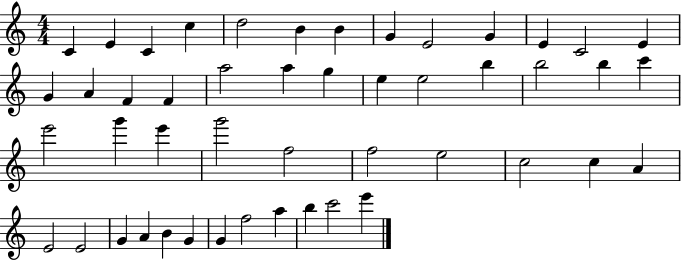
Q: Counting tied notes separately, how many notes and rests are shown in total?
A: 48